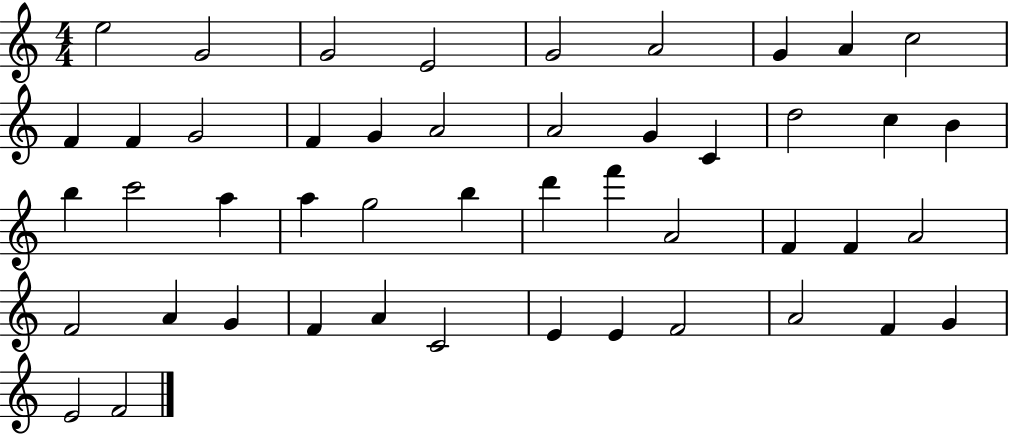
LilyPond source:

{
  \clef treble
  \numericTimeSignature
  \time 4/4
  \key c \major
  e''2 g'2 | g'2 e'2 | g'2 a'2 | g'4 a'4 c''2 | \break f'4 f'4 g'2 | f'4 g'4 a'2 | a'2 g'4 c'4 | d''2 c''4 b'4 | \break b''4 c'''2 a''4 | a''4 g''2 b''4 | d'''4 f'''4 a'2 | f'4 f'4 a'2 | \break f'2 a'4 g'4 | f'4 a'4 c'2 | e'4 e'4 f'2 | a'2 f'4 g'4 | \break e'2 f'2 | \bar "|."
}